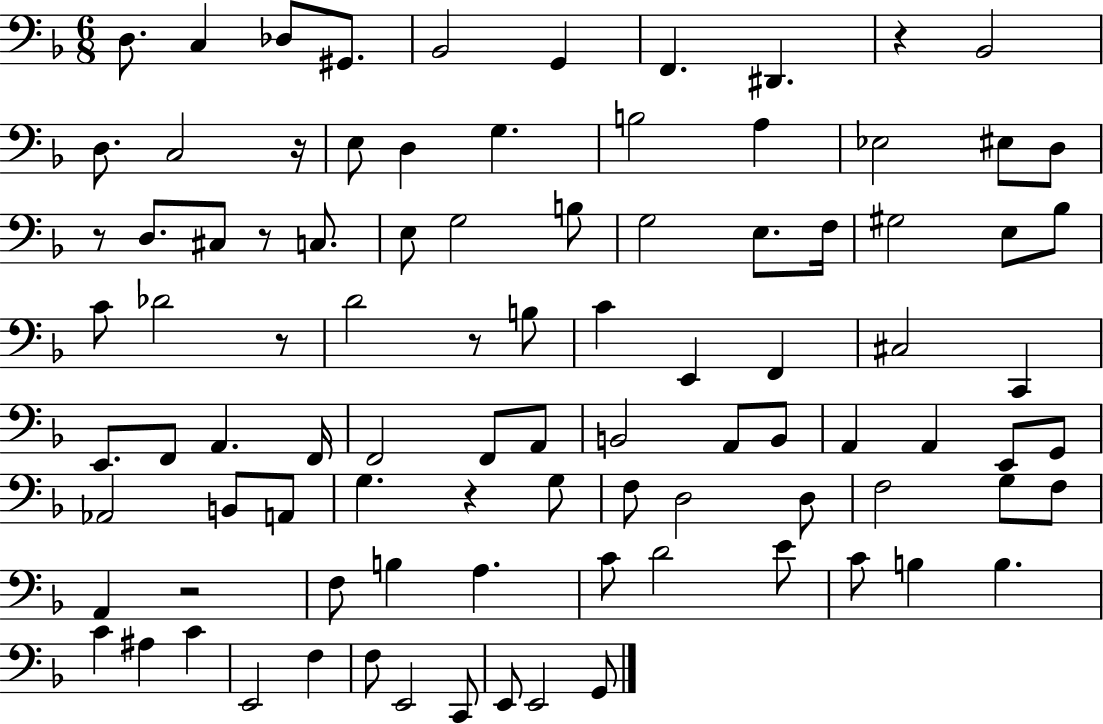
{
  \clef bass
  \numericTimeSignature
  \time 6/8
  \key f \major
  d8. c4 des8 gis,8. | bes,2 g,4 | f,4. dis,4. | r4 bes,2 | \break d8. c2 r16 | e8 d4 g4. | b2 a4 | ees2 eis8 d8 | \break r8 d8. cis8 r8 c8. | e8 g2 b8 | g2 e8. f16 | gis2 e8 bes8 | \break c'8 des'2 r8 | d'2 r8 b8 | c'4 e,4 f,4 | cis2 c,4 | \break e,8. f,8 a,4. f,16 | f,2 f,8 a,8 | b,2 a,8 b,8 | a,4 a,4 e,8 g,8 | \break aes,2 b,8 a,8 | g4. r4 g8 | f8 d2 d8 | f2 g8 f8 | \break a,4 r2 | f8 b4 a4. | c'8 d'2 e'8 | c'8 b4 b4. | \break c'4 ais4 c'4 | e,2 f4 | f8 e,2 c,8 | e,8 e,2 g,8 | \break \bar "|."
}